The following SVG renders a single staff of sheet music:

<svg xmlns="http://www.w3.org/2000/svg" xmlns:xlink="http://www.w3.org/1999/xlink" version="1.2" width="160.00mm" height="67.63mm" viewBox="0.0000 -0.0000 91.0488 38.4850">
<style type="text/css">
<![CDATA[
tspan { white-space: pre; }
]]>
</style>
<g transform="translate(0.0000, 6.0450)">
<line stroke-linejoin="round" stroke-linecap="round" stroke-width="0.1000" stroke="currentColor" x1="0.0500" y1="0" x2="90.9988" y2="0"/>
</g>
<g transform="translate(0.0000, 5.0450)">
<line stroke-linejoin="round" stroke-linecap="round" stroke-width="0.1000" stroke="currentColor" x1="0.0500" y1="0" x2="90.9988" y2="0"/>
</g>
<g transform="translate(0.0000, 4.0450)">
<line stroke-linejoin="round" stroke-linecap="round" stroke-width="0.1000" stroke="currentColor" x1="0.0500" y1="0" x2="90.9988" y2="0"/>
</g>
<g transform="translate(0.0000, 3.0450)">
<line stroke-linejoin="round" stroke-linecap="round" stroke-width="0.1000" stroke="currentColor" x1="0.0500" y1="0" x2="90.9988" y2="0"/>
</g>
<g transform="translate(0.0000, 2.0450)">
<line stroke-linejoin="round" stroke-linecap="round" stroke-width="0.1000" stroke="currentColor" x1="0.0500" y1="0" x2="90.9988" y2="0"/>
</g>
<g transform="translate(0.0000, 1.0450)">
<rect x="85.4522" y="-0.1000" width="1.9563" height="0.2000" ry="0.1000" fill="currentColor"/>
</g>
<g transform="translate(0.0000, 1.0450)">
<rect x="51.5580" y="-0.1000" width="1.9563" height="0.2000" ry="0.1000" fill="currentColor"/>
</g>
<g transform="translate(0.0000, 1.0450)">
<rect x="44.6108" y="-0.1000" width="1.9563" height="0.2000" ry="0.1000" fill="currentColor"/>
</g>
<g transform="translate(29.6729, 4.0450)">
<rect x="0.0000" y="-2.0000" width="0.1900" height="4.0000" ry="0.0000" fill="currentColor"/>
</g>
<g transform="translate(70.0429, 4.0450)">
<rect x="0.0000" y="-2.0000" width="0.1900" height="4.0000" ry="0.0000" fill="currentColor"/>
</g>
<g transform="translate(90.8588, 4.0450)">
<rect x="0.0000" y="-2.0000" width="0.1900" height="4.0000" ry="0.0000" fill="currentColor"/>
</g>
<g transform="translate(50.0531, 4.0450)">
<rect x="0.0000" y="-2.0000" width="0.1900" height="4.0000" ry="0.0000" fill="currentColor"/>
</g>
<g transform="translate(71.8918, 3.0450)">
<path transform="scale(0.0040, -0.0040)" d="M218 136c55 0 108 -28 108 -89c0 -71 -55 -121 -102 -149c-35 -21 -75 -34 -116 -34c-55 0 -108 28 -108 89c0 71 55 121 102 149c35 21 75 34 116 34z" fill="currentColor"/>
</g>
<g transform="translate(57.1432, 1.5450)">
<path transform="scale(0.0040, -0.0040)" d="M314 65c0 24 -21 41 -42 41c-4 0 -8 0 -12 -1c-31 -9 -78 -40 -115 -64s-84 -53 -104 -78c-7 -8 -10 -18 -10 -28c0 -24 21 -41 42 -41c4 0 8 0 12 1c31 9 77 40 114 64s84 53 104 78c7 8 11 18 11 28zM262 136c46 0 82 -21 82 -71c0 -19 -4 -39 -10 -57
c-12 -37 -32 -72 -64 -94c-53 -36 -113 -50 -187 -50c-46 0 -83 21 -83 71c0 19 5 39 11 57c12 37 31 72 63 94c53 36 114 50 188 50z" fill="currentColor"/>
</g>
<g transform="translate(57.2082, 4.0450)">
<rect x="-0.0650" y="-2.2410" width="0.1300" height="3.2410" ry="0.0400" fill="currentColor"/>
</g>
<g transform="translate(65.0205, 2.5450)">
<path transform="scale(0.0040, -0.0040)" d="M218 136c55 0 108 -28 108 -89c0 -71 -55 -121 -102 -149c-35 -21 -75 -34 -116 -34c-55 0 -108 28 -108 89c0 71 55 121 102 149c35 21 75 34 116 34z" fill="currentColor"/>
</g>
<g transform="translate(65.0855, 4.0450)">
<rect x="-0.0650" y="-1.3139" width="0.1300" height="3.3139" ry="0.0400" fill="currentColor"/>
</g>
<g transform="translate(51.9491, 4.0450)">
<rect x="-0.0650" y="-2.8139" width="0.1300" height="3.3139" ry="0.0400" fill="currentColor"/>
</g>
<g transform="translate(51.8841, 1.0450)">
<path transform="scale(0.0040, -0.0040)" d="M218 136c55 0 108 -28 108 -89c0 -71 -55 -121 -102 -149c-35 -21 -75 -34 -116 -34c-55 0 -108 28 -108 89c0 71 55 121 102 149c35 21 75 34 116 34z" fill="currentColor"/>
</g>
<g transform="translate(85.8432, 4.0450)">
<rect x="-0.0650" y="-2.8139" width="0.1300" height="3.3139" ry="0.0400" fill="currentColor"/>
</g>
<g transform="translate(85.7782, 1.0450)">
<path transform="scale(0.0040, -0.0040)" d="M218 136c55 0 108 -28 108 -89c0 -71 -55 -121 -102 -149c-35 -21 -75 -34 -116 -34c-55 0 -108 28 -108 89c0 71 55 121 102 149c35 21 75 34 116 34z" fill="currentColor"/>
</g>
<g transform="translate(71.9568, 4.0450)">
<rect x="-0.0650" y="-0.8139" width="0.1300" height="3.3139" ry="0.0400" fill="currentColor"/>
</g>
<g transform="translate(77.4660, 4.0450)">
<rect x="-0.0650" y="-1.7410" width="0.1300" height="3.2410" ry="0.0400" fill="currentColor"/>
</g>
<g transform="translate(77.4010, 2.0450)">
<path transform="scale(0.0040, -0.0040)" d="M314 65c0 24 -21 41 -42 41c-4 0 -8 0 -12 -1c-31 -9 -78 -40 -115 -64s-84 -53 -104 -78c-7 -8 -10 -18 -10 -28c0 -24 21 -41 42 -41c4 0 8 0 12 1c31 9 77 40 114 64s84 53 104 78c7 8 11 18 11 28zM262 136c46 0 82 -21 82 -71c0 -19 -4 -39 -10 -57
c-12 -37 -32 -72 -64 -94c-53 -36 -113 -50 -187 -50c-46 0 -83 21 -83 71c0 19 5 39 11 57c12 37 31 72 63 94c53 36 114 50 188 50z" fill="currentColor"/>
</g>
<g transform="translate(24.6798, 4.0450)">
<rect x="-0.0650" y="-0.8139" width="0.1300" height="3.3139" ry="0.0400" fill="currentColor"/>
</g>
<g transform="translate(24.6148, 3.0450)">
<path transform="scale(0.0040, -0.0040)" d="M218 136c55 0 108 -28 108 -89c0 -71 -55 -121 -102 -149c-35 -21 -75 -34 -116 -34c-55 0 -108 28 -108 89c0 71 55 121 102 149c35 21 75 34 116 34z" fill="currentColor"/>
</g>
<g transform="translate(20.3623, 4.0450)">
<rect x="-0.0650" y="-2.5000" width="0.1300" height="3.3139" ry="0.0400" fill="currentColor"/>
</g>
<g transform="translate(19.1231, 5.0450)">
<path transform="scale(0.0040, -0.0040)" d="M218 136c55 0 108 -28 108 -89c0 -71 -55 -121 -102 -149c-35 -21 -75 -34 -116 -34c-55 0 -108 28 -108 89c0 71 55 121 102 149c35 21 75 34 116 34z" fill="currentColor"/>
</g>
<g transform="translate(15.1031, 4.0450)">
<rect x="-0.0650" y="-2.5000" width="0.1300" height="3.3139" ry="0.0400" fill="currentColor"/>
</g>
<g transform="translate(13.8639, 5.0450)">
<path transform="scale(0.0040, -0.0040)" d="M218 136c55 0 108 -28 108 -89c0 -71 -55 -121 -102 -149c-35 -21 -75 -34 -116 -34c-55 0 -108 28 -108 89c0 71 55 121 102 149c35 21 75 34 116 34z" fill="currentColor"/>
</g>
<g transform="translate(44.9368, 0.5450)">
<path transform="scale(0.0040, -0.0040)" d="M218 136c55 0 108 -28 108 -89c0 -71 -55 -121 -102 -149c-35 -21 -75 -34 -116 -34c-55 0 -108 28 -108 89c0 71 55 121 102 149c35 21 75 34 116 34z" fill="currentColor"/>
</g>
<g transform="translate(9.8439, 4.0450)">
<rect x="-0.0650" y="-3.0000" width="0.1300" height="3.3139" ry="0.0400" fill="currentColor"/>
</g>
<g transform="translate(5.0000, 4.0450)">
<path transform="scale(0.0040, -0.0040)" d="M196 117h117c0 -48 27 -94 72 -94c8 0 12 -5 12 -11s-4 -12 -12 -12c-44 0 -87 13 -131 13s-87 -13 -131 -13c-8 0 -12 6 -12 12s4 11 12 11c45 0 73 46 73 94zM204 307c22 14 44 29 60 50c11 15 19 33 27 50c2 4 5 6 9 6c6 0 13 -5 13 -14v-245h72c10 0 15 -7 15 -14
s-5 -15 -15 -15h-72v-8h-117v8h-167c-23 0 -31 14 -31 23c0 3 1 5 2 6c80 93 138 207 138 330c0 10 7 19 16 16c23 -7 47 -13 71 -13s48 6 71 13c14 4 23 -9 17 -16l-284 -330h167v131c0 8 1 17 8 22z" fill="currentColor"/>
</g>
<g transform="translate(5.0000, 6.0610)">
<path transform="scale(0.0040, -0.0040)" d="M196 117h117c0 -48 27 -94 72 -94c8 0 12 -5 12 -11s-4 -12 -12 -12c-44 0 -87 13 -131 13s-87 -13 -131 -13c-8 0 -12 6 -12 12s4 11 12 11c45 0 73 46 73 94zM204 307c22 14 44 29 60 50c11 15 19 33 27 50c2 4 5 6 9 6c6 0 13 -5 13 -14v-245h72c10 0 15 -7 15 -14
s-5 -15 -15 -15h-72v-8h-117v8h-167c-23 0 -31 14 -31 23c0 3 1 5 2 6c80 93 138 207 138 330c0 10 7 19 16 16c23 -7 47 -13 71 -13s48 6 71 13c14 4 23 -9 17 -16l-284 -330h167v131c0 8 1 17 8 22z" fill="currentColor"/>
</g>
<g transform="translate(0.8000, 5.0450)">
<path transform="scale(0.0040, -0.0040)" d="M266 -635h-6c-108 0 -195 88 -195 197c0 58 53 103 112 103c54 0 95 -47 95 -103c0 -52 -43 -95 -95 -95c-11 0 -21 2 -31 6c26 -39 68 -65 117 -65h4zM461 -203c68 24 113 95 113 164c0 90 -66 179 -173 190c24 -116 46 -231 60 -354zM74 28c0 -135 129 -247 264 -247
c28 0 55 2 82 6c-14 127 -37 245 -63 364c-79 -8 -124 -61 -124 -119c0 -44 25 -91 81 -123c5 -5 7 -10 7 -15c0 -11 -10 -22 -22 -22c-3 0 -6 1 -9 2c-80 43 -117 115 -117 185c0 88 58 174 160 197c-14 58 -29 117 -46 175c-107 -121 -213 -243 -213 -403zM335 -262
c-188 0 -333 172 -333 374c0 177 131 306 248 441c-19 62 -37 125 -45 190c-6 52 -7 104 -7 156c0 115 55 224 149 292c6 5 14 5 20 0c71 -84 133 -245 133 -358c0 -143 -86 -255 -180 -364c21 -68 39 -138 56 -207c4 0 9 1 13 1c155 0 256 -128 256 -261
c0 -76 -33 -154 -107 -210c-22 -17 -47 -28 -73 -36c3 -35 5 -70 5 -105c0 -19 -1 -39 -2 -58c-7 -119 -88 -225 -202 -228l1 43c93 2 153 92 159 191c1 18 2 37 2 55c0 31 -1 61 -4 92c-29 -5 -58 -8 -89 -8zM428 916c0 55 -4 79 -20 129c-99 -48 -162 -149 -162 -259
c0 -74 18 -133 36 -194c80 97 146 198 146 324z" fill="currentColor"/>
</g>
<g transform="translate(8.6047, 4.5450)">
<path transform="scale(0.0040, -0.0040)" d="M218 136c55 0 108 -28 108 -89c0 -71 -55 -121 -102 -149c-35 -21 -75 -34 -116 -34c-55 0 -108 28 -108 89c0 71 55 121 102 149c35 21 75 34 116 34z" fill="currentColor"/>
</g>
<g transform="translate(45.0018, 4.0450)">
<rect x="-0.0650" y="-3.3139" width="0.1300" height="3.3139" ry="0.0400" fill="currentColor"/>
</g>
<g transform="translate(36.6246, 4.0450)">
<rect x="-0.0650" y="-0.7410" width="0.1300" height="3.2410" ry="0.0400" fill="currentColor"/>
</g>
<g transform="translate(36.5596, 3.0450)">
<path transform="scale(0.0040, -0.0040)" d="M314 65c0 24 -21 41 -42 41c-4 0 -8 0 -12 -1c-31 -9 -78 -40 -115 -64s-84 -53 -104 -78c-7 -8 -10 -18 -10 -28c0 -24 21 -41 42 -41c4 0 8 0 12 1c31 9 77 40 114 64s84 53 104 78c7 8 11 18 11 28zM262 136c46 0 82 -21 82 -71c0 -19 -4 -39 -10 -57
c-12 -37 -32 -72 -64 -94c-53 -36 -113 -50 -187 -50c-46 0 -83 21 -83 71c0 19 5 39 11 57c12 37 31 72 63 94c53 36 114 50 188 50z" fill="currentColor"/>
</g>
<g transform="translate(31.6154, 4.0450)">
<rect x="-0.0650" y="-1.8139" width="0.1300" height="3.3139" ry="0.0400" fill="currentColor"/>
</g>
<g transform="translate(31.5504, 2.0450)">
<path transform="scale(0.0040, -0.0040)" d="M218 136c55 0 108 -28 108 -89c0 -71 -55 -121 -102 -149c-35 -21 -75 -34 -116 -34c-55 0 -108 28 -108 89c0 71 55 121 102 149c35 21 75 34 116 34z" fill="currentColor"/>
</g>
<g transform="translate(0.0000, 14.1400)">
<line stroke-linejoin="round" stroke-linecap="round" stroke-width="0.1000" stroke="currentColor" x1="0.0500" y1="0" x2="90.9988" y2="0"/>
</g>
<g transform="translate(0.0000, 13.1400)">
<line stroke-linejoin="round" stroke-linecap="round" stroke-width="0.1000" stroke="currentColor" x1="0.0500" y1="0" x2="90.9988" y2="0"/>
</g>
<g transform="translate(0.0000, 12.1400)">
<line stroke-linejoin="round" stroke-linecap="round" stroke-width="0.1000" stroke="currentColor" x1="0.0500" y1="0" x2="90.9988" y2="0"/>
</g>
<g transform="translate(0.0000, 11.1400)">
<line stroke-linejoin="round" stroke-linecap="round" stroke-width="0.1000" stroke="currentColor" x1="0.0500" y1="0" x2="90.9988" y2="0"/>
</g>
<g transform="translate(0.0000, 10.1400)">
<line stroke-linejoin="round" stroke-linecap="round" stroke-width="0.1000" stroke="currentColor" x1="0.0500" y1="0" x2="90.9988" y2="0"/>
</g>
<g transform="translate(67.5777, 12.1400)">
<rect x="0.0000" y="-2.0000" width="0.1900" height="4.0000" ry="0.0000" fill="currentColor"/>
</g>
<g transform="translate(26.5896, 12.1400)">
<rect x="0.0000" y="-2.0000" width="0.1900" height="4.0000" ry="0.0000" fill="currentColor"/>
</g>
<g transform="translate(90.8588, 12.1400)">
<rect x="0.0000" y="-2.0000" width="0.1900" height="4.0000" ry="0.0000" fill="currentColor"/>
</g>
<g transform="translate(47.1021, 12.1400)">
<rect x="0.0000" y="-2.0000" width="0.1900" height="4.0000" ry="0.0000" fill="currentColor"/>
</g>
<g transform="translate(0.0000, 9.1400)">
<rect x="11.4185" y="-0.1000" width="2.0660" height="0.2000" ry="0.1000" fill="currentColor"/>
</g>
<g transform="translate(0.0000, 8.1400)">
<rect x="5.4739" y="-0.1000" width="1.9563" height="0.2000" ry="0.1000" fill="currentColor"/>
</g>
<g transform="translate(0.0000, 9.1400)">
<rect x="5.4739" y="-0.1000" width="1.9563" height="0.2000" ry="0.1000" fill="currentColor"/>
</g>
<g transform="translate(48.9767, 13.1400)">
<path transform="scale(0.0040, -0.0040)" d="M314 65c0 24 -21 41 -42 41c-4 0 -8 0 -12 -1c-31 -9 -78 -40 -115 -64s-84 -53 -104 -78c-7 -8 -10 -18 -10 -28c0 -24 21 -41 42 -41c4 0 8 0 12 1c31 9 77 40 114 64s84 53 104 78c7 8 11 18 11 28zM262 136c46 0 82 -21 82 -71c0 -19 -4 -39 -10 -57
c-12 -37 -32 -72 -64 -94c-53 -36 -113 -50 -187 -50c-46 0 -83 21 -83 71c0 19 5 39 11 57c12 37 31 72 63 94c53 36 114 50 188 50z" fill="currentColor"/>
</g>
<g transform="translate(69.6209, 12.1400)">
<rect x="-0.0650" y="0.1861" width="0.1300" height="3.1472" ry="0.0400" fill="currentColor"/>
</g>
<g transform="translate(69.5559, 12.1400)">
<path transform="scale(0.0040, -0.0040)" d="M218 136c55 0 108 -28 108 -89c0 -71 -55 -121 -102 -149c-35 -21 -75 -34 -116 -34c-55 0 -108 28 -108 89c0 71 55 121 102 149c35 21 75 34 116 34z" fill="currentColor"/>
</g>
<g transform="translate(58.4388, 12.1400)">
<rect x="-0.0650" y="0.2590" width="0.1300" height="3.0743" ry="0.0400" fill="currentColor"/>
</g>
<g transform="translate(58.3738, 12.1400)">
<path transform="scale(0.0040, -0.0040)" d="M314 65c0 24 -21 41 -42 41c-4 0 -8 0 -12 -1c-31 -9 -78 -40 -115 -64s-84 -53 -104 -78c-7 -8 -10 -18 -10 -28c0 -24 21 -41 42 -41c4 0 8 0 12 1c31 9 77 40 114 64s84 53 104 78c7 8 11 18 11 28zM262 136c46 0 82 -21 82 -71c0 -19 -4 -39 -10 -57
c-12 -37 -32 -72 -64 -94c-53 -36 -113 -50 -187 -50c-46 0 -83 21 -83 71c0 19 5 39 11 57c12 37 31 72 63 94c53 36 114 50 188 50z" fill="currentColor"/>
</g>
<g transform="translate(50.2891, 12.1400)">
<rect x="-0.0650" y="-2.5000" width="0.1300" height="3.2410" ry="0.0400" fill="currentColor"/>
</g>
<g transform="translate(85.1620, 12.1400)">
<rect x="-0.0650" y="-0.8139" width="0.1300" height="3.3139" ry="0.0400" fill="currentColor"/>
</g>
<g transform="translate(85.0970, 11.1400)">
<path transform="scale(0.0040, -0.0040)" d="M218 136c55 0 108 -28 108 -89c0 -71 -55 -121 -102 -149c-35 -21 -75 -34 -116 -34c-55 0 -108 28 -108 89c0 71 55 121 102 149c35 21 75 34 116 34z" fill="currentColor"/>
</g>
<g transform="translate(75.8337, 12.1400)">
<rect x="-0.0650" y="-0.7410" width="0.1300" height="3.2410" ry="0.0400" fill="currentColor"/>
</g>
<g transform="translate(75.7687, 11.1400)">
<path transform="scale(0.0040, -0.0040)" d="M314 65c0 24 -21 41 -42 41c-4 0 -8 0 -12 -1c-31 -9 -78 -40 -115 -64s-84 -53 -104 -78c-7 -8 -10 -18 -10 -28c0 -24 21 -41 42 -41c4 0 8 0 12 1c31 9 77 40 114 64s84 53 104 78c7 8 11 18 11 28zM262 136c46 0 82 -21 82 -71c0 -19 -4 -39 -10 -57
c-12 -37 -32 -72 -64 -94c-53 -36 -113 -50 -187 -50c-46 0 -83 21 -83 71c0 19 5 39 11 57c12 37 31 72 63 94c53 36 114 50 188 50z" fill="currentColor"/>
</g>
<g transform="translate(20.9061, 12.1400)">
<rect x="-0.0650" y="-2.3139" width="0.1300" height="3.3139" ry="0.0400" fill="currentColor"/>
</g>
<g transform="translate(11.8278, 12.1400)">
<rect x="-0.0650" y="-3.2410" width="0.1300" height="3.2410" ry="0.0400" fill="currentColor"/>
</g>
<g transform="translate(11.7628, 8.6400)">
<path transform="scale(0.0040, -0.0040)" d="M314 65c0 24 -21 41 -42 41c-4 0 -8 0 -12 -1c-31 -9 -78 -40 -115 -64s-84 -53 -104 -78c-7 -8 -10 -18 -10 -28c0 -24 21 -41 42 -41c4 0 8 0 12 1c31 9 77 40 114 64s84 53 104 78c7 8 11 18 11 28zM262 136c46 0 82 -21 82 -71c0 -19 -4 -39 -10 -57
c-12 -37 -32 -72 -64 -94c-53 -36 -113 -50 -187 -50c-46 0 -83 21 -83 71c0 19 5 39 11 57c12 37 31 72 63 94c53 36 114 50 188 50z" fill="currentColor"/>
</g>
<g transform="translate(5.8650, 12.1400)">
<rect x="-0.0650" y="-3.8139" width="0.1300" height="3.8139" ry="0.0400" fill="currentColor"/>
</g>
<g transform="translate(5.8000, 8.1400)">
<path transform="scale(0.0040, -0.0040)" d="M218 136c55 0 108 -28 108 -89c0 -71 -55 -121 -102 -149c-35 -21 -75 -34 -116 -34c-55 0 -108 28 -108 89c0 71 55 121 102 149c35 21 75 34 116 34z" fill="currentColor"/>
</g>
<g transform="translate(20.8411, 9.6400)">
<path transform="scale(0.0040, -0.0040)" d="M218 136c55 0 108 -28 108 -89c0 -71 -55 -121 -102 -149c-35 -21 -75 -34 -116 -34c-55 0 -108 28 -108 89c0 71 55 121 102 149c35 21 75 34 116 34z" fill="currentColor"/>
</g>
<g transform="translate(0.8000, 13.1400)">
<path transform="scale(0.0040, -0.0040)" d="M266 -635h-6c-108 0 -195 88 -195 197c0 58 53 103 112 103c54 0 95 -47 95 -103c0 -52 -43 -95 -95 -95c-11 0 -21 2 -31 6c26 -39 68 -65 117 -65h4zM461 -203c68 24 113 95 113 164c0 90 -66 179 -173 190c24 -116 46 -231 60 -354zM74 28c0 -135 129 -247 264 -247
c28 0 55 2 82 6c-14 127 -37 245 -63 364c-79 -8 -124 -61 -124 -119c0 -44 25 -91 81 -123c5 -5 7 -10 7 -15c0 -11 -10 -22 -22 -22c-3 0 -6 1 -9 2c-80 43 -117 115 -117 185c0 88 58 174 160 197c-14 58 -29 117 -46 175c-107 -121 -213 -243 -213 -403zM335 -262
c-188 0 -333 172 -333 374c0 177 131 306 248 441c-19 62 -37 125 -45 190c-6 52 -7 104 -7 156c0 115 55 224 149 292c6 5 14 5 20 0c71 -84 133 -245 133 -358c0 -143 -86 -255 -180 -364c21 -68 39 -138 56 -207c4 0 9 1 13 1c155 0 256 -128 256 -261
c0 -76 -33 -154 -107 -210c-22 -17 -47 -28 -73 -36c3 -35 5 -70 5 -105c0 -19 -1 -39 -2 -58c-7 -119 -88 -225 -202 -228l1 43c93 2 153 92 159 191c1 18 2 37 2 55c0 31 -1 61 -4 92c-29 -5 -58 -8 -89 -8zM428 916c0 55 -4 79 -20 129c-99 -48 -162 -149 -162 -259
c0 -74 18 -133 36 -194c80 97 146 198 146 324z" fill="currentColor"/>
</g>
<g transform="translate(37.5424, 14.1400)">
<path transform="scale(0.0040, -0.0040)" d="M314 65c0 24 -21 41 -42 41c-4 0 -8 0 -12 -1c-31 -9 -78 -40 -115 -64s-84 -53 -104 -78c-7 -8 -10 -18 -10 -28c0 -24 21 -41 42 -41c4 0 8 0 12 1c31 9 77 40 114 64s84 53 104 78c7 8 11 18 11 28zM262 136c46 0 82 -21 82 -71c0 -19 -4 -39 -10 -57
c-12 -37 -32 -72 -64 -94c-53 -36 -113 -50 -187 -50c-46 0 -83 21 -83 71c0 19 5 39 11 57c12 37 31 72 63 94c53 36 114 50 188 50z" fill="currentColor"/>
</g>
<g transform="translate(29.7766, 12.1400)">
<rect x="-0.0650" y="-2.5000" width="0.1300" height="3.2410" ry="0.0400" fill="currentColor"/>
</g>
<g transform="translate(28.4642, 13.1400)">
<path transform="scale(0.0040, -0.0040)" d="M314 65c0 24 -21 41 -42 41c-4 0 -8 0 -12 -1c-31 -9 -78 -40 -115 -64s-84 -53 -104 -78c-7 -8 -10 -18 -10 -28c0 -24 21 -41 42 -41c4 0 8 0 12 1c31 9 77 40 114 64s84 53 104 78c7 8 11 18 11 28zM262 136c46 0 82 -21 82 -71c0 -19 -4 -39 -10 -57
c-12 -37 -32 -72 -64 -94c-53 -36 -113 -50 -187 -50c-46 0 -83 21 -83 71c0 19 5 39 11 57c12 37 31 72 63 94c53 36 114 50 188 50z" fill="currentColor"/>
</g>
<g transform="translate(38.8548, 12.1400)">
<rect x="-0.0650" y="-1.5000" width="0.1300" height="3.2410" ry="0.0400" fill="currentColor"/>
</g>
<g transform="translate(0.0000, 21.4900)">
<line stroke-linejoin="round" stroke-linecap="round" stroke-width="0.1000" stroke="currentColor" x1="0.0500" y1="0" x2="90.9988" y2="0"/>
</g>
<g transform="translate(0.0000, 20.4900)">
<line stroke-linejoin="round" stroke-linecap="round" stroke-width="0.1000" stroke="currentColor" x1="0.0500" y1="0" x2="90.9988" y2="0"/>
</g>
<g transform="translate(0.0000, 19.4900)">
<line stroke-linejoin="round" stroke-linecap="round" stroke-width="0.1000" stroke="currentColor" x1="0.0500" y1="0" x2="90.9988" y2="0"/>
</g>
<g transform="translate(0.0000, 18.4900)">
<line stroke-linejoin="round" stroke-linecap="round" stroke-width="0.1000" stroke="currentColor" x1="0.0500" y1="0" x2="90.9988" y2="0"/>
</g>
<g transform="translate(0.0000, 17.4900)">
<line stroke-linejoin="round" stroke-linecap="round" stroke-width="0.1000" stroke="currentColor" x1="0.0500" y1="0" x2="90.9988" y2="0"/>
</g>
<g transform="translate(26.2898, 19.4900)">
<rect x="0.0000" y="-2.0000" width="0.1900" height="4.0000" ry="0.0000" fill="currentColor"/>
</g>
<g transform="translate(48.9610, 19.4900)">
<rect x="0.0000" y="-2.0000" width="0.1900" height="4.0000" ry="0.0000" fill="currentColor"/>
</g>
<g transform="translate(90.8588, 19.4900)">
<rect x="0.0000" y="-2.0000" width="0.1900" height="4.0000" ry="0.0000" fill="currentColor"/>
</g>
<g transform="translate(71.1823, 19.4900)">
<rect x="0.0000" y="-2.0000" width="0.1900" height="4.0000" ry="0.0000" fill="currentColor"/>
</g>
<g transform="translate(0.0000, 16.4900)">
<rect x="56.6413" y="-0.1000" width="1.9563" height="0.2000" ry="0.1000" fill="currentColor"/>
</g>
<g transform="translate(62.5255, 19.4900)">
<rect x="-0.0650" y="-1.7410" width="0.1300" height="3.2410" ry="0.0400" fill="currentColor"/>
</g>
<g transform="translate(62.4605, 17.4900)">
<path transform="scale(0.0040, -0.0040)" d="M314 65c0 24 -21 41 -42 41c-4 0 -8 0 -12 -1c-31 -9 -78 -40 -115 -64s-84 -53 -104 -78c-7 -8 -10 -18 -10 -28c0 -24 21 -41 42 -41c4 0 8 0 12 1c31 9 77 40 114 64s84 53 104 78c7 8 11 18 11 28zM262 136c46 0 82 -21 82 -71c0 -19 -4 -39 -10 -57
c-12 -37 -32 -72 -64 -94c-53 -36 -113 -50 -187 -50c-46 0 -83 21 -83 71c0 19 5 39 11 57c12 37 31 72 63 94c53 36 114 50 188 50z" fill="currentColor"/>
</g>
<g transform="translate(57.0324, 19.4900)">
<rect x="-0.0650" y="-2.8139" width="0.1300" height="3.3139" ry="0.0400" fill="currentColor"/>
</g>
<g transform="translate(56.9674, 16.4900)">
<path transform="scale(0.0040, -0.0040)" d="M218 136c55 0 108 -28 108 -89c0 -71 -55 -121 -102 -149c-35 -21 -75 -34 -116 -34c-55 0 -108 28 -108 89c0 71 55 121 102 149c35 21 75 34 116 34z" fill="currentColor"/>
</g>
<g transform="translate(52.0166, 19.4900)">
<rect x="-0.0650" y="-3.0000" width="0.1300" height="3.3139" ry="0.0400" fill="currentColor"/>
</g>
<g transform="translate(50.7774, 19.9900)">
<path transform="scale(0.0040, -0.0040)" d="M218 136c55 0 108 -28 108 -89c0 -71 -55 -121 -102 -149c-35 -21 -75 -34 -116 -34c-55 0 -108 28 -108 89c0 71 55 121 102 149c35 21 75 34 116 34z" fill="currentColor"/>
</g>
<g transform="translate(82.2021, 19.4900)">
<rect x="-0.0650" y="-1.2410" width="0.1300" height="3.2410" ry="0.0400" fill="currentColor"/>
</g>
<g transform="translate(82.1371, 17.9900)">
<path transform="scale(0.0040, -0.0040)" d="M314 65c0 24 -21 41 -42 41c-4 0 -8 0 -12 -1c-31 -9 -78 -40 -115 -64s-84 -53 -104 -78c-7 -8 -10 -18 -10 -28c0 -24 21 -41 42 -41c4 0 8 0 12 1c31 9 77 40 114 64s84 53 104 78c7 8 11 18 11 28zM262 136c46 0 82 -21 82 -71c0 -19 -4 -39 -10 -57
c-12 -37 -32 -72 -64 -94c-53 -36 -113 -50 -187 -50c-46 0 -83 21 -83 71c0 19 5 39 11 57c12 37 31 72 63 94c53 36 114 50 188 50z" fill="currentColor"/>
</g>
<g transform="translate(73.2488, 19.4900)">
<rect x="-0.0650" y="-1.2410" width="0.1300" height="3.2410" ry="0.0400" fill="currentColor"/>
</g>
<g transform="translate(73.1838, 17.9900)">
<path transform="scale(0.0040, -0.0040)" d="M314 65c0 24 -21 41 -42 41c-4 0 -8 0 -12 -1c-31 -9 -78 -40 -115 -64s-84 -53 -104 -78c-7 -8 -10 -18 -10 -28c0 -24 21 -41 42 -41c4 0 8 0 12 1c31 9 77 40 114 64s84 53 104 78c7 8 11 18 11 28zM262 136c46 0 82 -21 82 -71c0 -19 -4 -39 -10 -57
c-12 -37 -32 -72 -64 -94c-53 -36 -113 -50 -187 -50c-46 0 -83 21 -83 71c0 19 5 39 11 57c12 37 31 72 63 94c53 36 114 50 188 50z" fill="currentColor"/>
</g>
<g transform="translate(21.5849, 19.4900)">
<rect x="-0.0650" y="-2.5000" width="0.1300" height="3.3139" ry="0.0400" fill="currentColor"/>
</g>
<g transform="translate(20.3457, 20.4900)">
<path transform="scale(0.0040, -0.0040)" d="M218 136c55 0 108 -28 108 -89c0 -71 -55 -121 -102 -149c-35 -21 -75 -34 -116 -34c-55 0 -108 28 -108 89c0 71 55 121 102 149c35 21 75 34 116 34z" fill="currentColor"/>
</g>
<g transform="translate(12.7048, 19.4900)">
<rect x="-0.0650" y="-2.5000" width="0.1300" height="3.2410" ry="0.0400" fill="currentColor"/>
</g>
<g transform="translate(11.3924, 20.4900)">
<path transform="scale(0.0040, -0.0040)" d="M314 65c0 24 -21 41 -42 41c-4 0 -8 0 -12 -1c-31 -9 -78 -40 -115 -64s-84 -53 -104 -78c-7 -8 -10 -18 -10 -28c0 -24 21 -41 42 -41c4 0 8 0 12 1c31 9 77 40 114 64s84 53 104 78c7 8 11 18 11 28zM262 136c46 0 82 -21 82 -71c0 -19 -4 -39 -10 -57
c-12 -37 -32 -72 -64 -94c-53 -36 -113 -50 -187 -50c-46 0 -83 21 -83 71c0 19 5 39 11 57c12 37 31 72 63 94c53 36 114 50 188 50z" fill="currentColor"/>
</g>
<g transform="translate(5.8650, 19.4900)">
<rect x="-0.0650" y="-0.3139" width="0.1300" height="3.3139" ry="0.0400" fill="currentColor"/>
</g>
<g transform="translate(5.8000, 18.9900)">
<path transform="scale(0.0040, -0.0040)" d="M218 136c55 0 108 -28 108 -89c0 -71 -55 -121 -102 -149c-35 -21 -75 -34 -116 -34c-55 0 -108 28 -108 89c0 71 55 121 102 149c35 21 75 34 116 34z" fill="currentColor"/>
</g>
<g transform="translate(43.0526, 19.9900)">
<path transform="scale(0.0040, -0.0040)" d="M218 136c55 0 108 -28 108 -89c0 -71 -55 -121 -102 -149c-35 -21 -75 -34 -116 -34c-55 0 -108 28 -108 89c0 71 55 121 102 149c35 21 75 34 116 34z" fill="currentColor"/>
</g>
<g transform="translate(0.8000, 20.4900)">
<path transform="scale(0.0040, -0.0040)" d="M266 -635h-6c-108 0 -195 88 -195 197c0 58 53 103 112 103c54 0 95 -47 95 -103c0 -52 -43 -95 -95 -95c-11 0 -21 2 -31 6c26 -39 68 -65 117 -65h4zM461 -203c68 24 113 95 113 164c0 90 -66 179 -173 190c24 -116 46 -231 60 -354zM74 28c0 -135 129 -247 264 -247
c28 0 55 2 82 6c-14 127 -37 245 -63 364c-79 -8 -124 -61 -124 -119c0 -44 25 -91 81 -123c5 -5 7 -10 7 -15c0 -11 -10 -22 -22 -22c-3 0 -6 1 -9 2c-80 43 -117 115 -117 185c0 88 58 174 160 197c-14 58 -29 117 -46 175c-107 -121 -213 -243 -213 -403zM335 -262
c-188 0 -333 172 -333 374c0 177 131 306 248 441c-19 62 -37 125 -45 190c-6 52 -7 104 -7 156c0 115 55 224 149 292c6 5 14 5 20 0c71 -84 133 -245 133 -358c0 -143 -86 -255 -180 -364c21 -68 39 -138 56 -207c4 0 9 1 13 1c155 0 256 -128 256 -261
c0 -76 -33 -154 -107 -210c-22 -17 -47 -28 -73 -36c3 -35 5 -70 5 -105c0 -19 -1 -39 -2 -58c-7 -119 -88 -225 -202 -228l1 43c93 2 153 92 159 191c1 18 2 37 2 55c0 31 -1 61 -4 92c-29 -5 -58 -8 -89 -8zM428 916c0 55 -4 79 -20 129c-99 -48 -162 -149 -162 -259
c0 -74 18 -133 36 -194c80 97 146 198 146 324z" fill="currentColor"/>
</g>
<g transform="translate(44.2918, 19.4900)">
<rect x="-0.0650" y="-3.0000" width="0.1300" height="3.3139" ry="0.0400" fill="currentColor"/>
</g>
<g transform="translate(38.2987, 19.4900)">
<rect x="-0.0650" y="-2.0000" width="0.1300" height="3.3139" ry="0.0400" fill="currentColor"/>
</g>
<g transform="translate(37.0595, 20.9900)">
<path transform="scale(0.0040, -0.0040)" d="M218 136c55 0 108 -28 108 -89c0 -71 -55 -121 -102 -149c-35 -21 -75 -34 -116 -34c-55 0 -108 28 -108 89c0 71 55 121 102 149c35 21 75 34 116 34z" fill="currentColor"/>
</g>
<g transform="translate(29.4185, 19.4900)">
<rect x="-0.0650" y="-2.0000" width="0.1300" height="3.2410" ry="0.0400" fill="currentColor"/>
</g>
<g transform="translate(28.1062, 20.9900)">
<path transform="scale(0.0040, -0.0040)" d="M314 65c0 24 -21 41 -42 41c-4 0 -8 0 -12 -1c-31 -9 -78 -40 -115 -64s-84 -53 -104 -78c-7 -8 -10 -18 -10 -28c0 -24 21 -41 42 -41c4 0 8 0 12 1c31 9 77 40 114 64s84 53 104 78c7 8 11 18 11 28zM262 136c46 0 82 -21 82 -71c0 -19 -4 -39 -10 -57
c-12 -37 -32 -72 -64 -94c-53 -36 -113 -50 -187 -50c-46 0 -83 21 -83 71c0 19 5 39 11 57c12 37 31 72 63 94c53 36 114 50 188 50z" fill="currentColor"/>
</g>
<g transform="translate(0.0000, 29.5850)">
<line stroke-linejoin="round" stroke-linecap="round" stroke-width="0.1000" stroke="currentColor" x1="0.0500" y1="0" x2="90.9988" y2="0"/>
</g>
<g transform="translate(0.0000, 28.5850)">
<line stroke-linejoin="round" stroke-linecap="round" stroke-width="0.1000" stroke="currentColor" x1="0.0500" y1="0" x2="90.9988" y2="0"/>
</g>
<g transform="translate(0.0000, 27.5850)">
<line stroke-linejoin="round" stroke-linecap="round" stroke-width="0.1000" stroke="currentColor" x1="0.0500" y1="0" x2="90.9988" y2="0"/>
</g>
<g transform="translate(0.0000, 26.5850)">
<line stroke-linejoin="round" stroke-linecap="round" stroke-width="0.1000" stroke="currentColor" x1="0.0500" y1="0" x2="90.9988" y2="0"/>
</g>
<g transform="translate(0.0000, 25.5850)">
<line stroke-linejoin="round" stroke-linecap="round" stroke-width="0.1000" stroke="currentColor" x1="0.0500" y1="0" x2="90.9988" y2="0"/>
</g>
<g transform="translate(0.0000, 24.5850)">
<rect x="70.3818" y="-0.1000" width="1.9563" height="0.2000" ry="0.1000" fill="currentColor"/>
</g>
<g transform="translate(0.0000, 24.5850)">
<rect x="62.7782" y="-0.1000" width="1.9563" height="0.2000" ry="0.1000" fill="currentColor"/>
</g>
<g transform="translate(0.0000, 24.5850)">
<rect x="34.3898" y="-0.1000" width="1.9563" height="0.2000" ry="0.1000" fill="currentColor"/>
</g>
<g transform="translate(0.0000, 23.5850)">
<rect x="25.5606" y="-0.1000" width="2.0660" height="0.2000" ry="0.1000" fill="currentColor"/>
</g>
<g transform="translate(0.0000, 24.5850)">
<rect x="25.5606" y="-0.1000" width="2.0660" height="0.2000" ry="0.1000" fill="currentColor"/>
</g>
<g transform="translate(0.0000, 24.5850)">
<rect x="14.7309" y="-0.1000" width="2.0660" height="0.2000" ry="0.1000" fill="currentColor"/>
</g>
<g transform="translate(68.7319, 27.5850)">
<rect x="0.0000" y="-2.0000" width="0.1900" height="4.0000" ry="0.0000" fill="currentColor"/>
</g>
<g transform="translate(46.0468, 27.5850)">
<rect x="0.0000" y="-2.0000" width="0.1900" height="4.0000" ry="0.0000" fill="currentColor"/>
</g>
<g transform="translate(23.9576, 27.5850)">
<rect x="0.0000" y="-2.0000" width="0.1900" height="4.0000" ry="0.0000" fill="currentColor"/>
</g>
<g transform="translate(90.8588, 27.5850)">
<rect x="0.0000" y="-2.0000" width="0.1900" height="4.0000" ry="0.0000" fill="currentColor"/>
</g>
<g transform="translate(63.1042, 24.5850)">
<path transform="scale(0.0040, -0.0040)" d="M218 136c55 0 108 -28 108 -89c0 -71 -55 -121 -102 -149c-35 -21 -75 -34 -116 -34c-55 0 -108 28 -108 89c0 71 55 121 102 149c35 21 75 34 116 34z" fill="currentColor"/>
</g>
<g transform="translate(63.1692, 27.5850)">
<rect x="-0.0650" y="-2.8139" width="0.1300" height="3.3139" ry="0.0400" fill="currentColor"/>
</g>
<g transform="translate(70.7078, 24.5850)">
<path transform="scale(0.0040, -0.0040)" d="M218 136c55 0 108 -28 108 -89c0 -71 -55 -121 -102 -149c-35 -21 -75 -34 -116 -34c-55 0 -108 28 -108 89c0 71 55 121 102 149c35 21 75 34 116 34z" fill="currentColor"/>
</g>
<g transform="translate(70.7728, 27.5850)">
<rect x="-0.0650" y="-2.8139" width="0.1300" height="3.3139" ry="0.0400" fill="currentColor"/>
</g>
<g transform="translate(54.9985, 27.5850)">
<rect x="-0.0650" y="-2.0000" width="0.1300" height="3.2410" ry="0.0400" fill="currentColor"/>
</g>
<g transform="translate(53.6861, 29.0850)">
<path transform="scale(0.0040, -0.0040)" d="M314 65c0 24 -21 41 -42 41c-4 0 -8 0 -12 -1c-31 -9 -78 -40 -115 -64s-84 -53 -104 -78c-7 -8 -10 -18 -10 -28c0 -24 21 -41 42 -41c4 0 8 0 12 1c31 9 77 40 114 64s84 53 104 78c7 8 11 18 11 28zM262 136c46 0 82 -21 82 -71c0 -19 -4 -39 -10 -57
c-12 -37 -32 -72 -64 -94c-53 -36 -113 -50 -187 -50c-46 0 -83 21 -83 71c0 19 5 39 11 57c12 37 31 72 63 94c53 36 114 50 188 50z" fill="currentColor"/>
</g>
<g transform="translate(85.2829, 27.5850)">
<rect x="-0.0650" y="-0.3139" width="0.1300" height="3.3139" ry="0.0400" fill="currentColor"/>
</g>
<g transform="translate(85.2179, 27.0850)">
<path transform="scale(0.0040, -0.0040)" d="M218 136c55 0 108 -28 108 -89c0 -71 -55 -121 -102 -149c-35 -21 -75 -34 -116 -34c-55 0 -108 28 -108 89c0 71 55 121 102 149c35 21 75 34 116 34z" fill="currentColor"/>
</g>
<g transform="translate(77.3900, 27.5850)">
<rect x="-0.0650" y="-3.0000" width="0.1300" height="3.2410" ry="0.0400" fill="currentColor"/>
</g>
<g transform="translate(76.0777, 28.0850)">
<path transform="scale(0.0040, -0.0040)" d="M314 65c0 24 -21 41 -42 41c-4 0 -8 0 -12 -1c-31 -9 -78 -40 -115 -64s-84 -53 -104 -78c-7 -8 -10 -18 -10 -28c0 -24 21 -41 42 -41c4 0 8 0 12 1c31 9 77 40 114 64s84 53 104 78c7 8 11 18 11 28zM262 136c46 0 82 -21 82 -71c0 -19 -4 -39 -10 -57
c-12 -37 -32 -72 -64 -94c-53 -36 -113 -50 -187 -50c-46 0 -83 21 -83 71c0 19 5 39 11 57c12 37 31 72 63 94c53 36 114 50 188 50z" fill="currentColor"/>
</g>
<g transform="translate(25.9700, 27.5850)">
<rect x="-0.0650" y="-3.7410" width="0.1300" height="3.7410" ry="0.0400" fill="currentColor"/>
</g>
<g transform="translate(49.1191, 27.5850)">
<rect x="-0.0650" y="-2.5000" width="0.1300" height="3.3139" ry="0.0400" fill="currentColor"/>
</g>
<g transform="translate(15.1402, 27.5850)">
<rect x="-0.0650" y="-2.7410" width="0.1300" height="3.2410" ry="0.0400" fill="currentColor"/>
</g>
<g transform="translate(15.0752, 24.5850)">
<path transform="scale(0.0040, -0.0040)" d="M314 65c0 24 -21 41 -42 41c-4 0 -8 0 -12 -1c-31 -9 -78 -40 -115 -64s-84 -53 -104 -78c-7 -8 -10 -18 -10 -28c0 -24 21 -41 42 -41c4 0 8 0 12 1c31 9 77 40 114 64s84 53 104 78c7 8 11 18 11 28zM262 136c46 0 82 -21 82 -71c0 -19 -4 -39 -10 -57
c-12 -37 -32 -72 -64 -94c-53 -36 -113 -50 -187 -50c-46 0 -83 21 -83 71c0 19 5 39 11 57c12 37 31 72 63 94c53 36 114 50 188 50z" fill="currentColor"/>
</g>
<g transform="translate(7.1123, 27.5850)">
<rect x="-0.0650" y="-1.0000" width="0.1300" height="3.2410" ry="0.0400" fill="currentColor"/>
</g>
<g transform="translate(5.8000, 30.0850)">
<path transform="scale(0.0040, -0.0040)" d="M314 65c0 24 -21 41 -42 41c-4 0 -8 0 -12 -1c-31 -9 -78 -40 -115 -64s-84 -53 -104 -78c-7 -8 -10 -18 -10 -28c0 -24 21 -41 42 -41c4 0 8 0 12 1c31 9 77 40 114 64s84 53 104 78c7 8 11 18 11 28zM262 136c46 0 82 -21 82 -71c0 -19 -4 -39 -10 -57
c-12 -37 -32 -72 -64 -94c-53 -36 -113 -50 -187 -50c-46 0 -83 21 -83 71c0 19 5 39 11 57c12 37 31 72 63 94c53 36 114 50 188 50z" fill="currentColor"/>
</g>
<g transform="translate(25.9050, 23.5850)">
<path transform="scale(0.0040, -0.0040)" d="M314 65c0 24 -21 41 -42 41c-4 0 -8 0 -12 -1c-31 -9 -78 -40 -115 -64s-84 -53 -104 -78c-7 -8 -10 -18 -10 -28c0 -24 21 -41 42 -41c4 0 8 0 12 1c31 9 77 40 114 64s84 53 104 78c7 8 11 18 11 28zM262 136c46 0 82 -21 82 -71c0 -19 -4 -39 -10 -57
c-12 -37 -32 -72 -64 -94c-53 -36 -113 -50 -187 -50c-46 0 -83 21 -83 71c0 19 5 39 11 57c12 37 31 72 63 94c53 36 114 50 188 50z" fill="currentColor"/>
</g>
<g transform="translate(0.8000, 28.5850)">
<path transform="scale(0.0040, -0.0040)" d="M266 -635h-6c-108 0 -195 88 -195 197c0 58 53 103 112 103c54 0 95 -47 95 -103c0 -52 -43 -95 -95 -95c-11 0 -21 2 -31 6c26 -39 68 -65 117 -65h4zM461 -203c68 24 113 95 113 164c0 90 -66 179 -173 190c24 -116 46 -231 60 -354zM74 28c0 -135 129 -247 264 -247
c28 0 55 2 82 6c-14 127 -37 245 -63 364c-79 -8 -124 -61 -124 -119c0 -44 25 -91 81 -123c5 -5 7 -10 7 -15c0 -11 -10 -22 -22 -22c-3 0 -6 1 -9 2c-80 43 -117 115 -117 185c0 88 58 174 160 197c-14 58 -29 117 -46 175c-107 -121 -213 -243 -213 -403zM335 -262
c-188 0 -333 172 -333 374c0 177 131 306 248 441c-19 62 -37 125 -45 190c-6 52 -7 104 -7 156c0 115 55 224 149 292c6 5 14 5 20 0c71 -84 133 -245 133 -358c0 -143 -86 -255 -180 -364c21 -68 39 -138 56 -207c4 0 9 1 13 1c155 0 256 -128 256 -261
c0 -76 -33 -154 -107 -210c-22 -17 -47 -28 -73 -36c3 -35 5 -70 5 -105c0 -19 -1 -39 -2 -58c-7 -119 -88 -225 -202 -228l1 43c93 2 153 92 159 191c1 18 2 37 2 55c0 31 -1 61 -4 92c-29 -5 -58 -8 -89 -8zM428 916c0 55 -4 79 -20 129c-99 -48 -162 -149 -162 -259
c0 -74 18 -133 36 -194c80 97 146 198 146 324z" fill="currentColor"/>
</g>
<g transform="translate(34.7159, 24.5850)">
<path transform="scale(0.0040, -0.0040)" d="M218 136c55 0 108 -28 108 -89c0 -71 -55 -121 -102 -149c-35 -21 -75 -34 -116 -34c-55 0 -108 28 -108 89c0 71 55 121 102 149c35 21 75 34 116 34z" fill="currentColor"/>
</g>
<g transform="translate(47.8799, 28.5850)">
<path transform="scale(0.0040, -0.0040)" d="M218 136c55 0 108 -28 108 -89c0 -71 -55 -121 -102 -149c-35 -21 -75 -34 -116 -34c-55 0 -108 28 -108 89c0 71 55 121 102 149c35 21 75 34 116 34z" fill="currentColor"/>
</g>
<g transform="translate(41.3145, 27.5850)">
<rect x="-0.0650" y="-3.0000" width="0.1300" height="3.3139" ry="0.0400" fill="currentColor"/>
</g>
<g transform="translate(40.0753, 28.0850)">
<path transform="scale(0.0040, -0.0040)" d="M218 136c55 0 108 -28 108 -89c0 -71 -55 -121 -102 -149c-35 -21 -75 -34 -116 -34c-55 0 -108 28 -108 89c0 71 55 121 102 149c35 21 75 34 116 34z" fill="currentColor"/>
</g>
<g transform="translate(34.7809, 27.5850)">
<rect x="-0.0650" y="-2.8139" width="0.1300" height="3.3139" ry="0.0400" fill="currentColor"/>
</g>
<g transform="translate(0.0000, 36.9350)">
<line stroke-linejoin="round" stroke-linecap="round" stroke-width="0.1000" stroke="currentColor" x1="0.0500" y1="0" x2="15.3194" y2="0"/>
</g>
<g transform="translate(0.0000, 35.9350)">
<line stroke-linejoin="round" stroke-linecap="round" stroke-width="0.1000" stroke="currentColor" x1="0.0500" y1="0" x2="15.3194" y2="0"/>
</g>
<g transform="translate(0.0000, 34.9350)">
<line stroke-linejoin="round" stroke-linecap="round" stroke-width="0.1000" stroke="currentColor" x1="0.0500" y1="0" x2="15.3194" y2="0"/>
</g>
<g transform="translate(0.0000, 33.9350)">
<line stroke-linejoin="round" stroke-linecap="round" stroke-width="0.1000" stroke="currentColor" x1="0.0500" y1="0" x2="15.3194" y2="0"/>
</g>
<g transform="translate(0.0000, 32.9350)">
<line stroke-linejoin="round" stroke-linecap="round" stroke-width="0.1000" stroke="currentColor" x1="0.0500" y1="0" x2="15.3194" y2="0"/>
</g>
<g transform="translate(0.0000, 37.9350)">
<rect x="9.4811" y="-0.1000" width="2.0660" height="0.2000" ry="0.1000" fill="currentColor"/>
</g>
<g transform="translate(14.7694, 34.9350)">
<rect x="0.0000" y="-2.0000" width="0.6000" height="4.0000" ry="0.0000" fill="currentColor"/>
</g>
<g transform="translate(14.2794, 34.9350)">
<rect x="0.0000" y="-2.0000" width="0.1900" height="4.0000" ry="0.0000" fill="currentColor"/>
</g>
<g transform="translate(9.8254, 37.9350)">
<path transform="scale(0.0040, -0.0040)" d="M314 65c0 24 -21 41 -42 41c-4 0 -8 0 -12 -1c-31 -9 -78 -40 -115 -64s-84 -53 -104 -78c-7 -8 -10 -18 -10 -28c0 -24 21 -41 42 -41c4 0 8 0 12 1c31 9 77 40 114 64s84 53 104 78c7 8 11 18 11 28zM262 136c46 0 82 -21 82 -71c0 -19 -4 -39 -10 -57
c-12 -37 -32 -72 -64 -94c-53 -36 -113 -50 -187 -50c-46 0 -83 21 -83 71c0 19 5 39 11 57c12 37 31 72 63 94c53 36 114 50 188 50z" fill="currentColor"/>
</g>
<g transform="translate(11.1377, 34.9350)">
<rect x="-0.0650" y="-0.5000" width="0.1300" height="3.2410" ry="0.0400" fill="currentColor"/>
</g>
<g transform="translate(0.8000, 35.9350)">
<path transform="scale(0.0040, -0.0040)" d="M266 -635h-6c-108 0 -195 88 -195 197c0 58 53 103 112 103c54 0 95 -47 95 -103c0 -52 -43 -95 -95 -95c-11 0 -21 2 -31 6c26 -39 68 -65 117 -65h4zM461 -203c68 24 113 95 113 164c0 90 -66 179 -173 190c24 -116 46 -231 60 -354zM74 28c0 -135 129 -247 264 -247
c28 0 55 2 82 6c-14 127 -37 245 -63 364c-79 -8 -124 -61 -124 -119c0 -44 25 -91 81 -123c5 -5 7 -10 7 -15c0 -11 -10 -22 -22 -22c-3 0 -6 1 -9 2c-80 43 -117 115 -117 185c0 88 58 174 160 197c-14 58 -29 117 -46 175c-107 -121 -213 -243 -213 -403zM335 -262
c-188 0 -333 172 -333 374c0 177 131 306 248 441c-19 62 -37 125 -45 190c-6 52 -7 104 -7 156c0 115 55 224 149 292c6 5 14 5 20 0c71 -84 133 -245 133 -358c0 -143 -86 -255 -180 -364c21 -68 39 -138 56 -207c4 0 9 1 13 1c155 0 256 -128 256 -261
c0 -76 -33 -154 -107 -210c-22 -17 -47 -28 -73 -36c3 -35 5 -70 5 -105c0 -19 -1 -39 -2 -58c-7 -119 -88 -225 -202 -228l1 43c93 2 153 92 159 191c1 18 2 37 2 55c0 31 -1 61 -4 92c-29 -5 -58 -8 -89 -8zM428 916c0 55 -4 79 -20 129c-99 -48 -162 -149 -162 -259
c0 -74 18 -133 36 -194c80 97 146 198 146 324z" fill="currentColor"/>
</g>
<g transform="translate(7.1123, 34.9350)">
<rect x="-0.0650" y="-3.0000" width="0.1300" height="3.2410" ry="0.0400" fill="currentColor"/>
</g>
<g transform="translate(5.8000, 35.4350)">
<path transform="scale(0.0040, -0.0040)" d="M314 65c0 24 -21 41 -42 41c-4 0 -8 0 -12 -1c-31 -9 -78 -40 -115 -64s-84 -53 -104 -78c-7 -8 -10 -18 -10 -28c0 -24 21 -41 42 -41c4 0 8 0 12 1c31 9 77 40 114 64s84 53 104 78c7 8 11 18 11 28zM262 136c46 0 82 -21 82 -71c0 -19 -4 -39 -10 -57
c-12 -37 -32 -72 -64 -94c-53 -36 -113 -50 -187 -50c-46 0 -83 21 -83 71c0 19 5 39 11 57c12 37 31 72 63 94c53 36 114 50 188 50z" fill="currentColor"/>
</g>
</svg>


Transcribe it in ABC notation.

X:1
T:
M:4/4
L:1/8
K:C
A2 G2 G2 d2 | f2 d4 b2 | a2 g4 e2 | d2 f4 a2 |
c'2 b4 g2 | G4 E4 | G4 B4 | B2 d4 d2 |
c2 G4 G2 | F4 F2 A2 | A2 a2 f4 | e4 e4 |
D4 a4 | c'4 a2 A2 | G2 F4 a2 | a2 A4 c2 |
A4 C4 |]